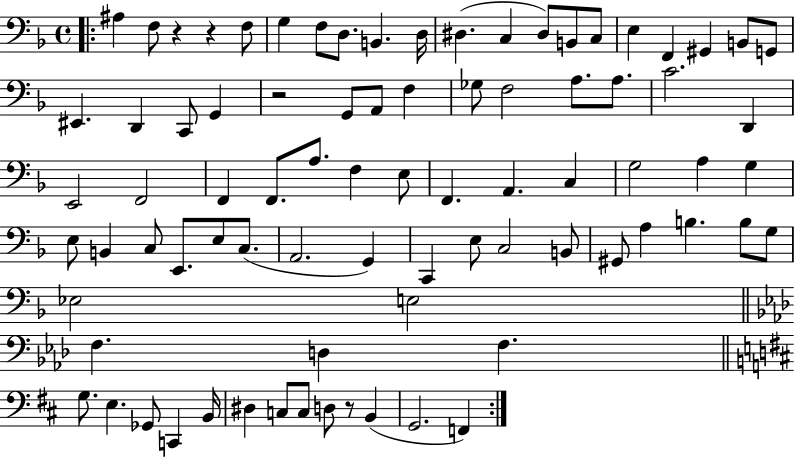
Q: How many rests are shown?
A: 4